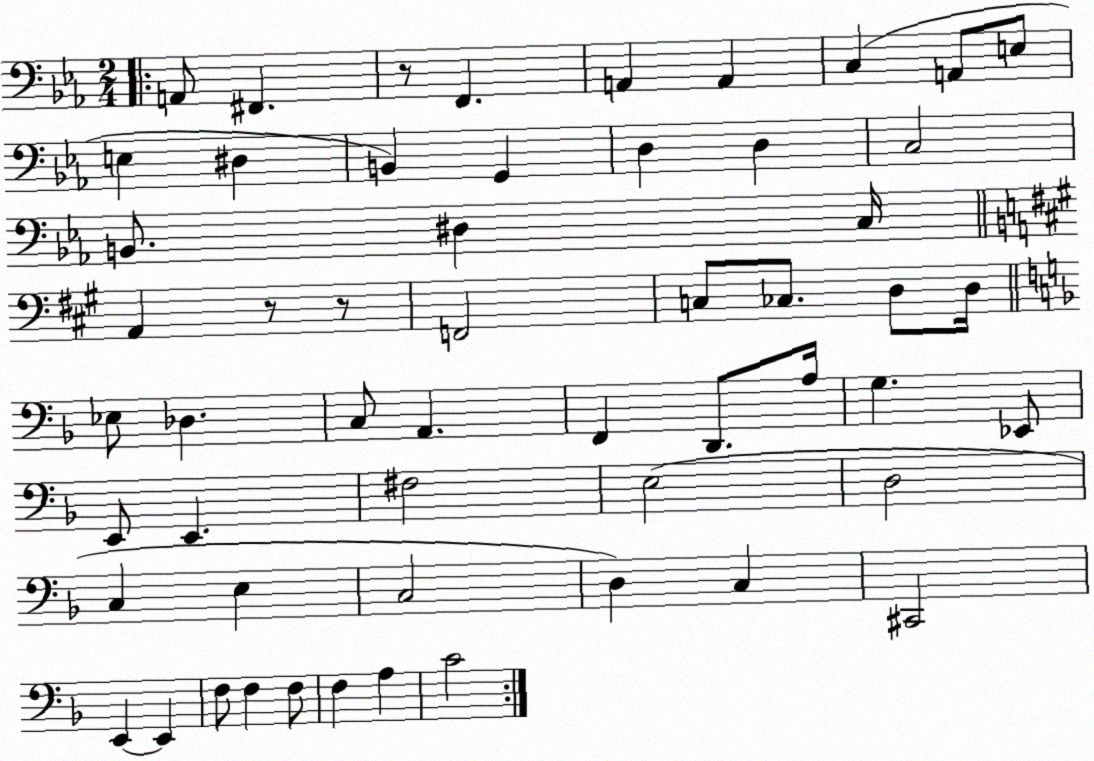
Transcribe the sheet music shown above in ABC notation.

X:1
T:
M:2/4
L:1/8
K:Eb clef=bass
|: =A,, ^F,,3 | z F,,3 | =A,,2 =A,,2 | (C,2 =A,, =E, |
=E,2 ^D,2 | =B,,2) G,,2 | D,2 D,2 | C,4 |
=B,,3/2 ^D,2 C,/2 ||
K:A clef=bass
A,,2 z z | =F,,4 | =C, _C,3/2 D, D,/2 ||
K:F clef=bass
_E, _D,3 | C, A,,3 | F,,2 D,,3/2 A,/2 | G,3 _E,, |
E,, E,,3 | ^F,4 | (E,4 | D,4 |
C,2 E,2 | C,4 | D,2) C,2 | ^C,,4 |
E,,2- E,,2 | F, F,2 F, | F,2 A,2 | C4 :|